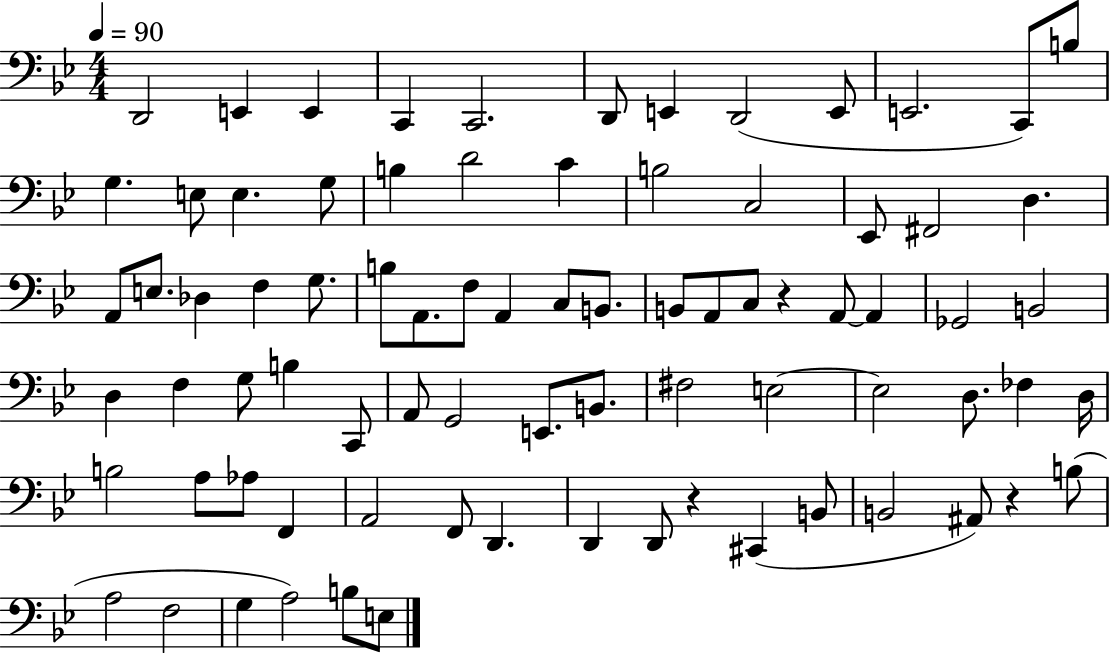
{
  \clef bass
  \numericTimeSignature
  \time 4/4
  \key bes \major
  \tempo 4 = 90
  d,2 e,4 e,4 | c,4 c,2. | d,8 e,4 d,2( e,8 | e,2. c,8) b8 | \break g4. e8 e4. g8 | b4 d'2 c'4 | b2 c2 | ees,8 fis,2 d4. | \break a,8 e8. des4 f4 g8. | b8 a,8. f8 a,4 c8 b,8. | b,8 a,8 c8 r4 a,8~ a,4 | ges,2 b,2 | \break d4 f4 g8 b4 c,8 | a,8 g,2 e,8. b,8. | fis2 e2~ | e2 d8. fes4 d16 | \break b2 a8 aes8 f,4 | a,2 f,8 d,4. | d,4 d,8 r4 cis,4( b,8 | b,2 ais,8) r4 b8( | \break a2 f2 | g4 a2) b8 e8 | \bar "|."
}